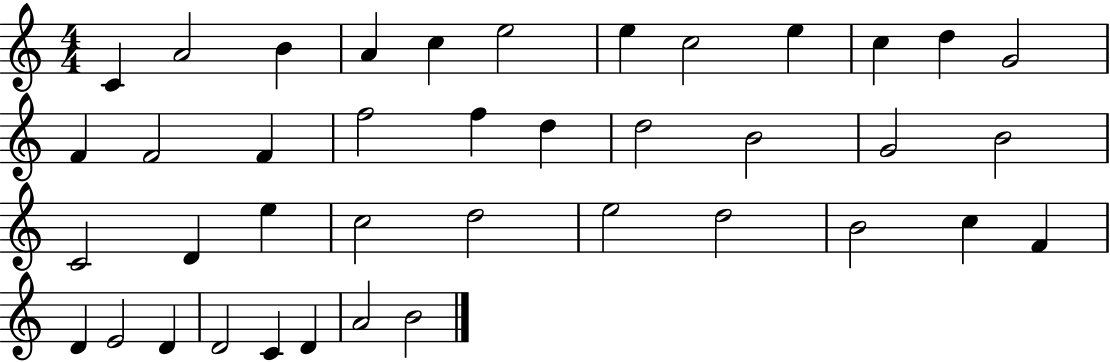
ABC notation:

X:1
T:
M:4/4
L:1/8
K:C
C2 A4 B2 | A2 c2 e4 | e2 c4 e2 | c2 d2 G4 |
F2 F4 F2 | f4 f2 d2 | d4 B4 | G4 B4 |
C4 D2 e2 | c4 d4 | e4 d4 | B4 c2 F2 |
D2 E4 D2 | D4 C2 D2 | A4 B4 |]